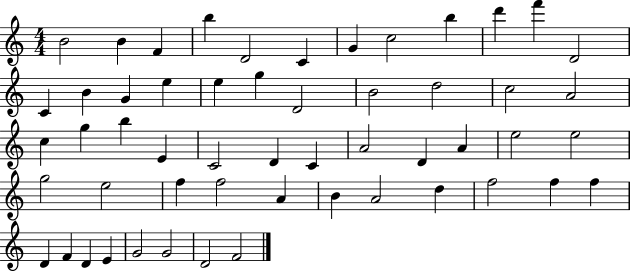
{
  \clef treble
  \numericTimeSignature
  \time 4/4
  \key c \major
  b'2 b'4 f'4 | b''4 d'2 c'4 | g'4 c''2 b''4 | d'''4 f'''4 d'2 | \break c'4 b'4 g'4 e''4 | e''4 g''4 d'2 | b'2 d''2 | c''2 a'2 | \break c''4 g''4 b''4 e'4 | c'2 d'4 c'4 | a'2 d'4 a'4 | e''2 e''2 | \break g''2 e''2 | f''4 f''2 a'4 | b'4 a'2 d''4 | f''2 f''4 f''4 | \break d'4 f'4 d'4 e'4 | g'2 g'2 | d'2 f'2 | \bar "|."
}